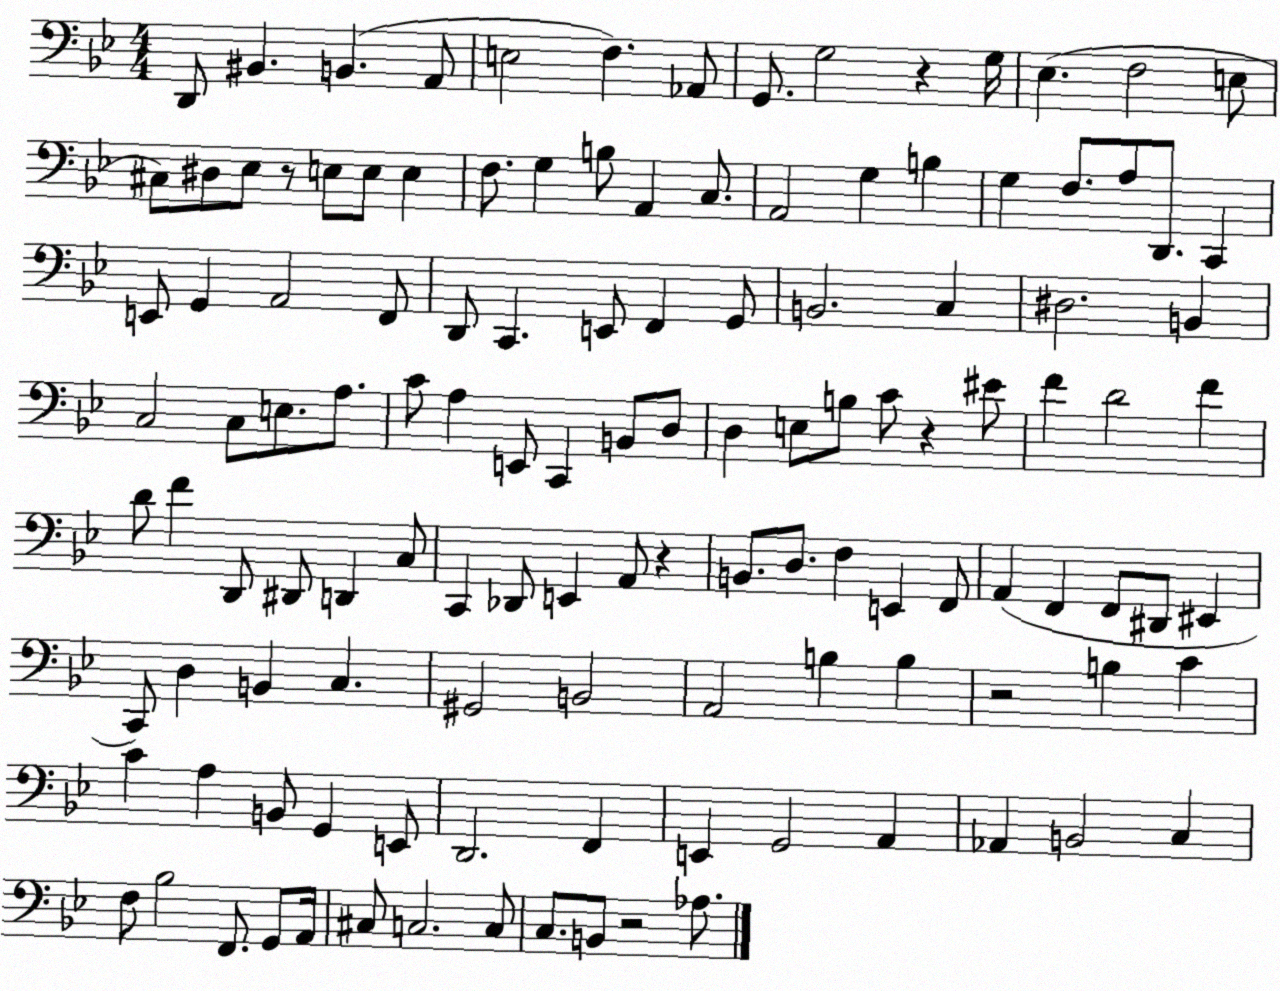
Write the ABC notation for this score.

X:1
T:
M:4/4
L:1/8
K:Bb clef=bass
D,, ^B,,3 (=B,,3 A,, | =E,4 F,3) _A,, | G,,3/2 G,4 z2 G,/2 | (E,3 F,4 =E, |
^C,) ^D, E, z =E, =E, =E,2 | F,3/2 G,2 =B, A,,2 C,3/2 | A,,4 G,2 =B,2 | G,2 F,3/2 A, D,,3/2 C,,2 |
=E,, G,,2 A,,4 F,, | D,, C,,3 =E,, F,,2 G,, | =B,,6 C,2 | ^D,6 =B,,2 |
C,4 C, =E,3/2 A,3/2 | C A,2 =E,, C,,2 =B,, D, | D,2 =E, =B, C z2 ^E | F2 D4 F2 |
D F2 D,, ^D,, =D,,2 C, | C,,2 _D,, =E,,2 A,, z2 | =B,,3/2 D,3/2 F,2 =E,,2 F,, | (A,,2 F,,2 F,, ^D,, ^E,,2 |
C,,) D,2 =B,,2 C,3 | ^G,,4 =B,,4 | A,,4 =B,2 =B,2 | z4 =B,2 C2 |
C2 A,2 =B,, G,,2 =E,, | D,,6 F,,2 | =E,,2 G,,4 A,,2 | _A,,2 =B,,4 C,2 |
F, B,4 F,,3/2 G,, A,,/2 | ^C, =C,6 =C, | C,3/2 =B,, z4 _A,3/2 |]